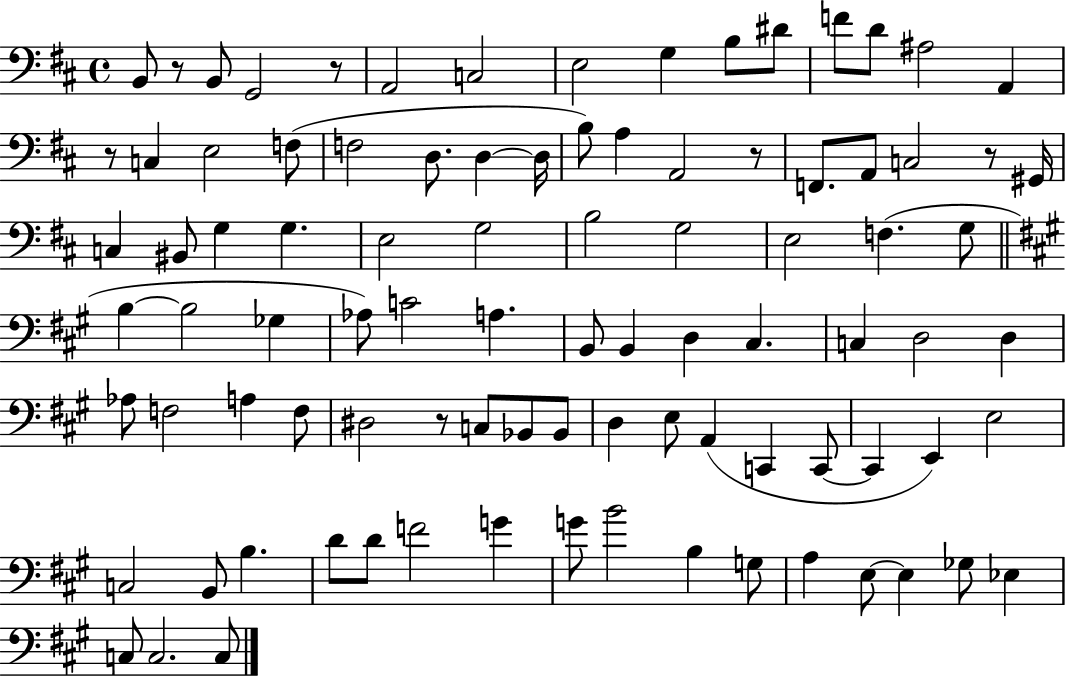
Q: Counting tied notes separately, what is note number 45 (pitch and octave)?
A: B2